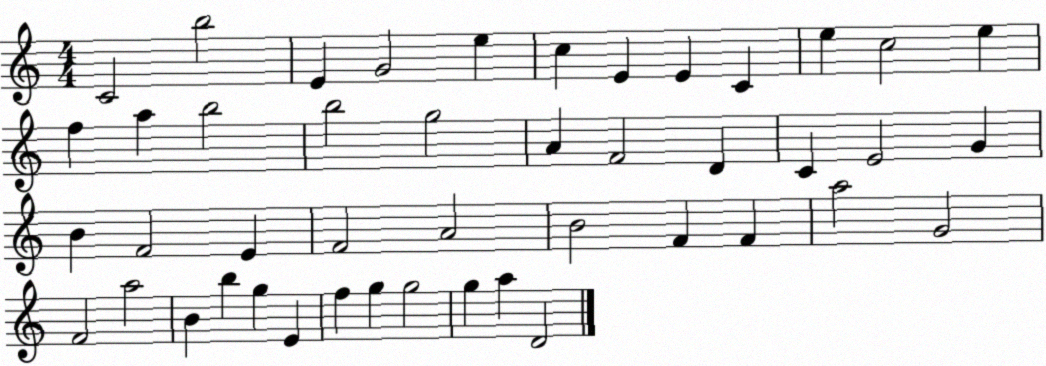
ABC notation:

X:1
T:
M:4/4
L:1/8
K:C
C4 b4 | E2 G4 e2 | c2 E2 E2 C2 | e2 c4 e2 |
f2 a2 b4 | b4 g4 | A2 F4 D2 | C2 E4 G2 |
B2 F4 E2 | F4 A4 | B4 F2 F2 | a4 G4 |
F4 a4 | B2 b2 g2 E2 | f2 g2 g4 | g2 a2 D4 |]